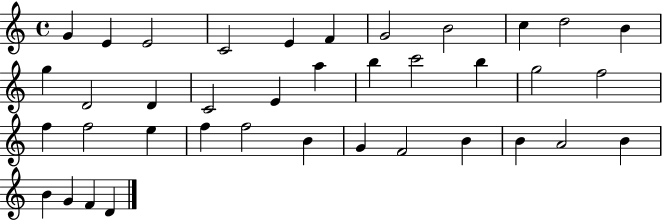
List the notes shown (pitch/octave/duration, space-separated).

G4/q E4/q E4/h C4/h E4/q F4/q G4/h B4/h C5/q D5/h B4/q G5/q D4/h D4/q C4/h E4/q A5/q B5/q C6/h B5/q G5/h F5/h F5/q F5/h E5/q F5/q F5/h B4/q G4/q F4/h B4/q B4/q A4/h B4/q B4/q G4/q F4/q D4/q